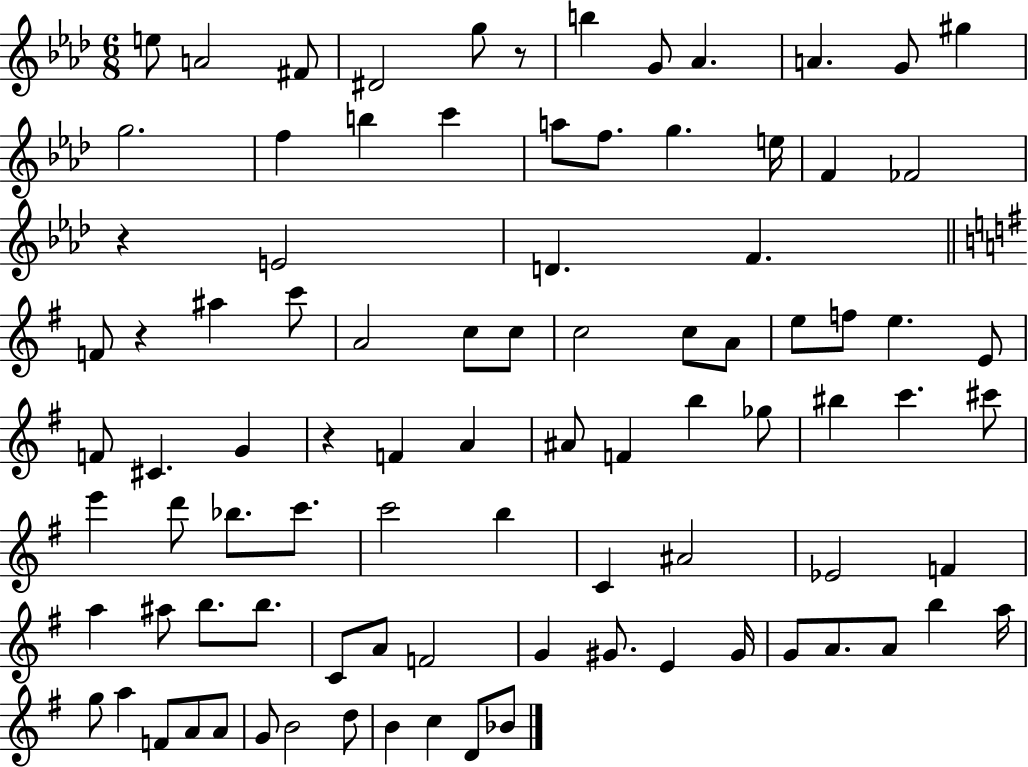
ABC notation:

X:1
T:
M:6/8
L:1/8
K:Ab
=e =A4 ^F | ^D4 g z | =b2 G A3 | =A3 G ^g2 |
g6 | f2 =b2 c'2 | =a f3/2 g3 =e/2 | F2 _F4 |
z2 =E4 | =D3 F3 ||
K:G
=F z2 ^a2 c' | A4 c c | c4 c A | e =f e3 E |
=F ^C3 G2 | z2 =F2 A2 | ^A =F2 b2 _g | ^b2 c'3 ^c' |
e'2 d' _b3/2 c'3/2 | c'4 b2 | C2 ^A4 | _E4 =F2 |
a2 ^a b3/2 b3/2 | C A =F4 | G2 ^G3/2 E2 ^G/2 | G A3/2 A b2 a/2 |
g a2 =F A A | G B4 d | B2 c2 D _B |]